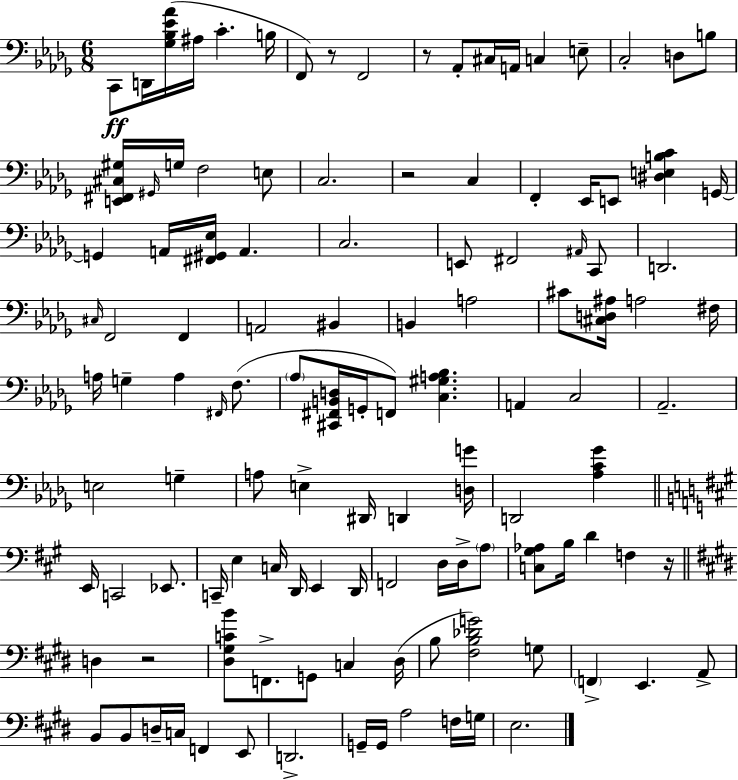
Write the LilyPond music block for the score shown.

{
  \clef bass
  \numericTimeSignature
  \time 6/8
  \key bes \minor
  c,8\ff d,16 <ges bes ees' aes'>16( ais16 c'4.-. b16 | f,8) r8 f,2 | r8 aes,8-. cis16 a,16 c4 e8-- | c2-. d8 b8 | \break <e, fis, cis gis>16 \grace { gis,16 } g16 f2 e8 | c2. | r2 c4 | f,4-. ees,16 e,8 <dis e b c'>4 g,16~ | \break g,4 a,16 <fis, gis, ees>16 a,4. | c2. | e,8 fis,2 \grace { ais,16 } c,8 | d,2. | \break \grace { cis16 } f,2 f,4 | a,2 bis,4 | b,4 a2 | cis'8 <cis d ais>16 a2 fis16 | \break a16 g4-- a4 \grace { fis,16 }( f8. | \parenthesize aes8 <cis, fis, b, d>16 g,16-. f,8) <c gis a bes>4. | a,4 c2 | aes,2.-- | \break e2 g4-- | a8 e4-> dis,16 d,4 <d g'>16 | d,2 <aes c' ges'>4 | \bar "||" \break \key a \major e,16 c,2 ees,8. | c,16-- e4 c16 d,16 e,4 d,16 | f,2 d16 d16-> \parenthesize a8 | <c gis aes>8 b16 d'4 f4 r16 | \break \bar "||" \break \key e \major d4 r2 | <dis gis c' b'>8 f,8.-> g,8 c4 dis16( | b8 <fis b des' g'>2) g8 | \parenthesize f,4-> e,4. a,8-> | \break b,8 b,8 d16-- c16 f,4 e,8 | d,2.-> | g,16-- g,16 a2 f16 g16 | e2. | \break \bar "|."
}